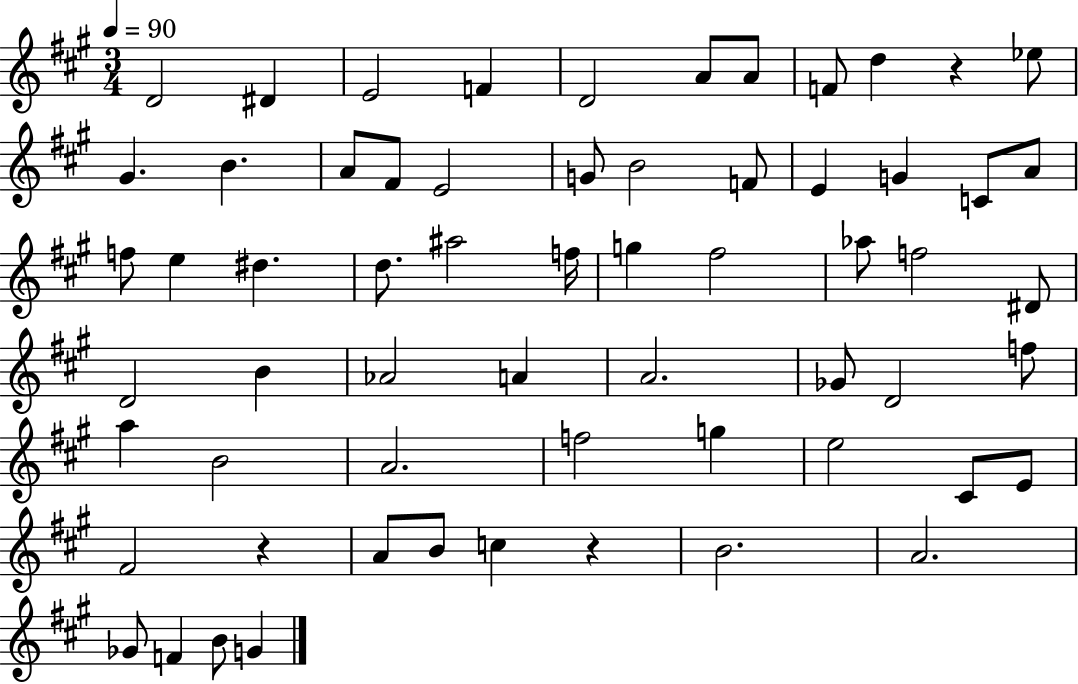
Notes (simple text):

D4/h D#4/q E4/h F4/q D4/h A4/e A4/e F4/e D5/q R/q Eb5/e G#4/q. B4/q. A4/e F#4/e E4/h G4/e B4/h F4/e E4/q G4/q C4/e A4/e F5/e E5/q D#5/q. D5/e. A#5/h F5/s G5/q F#5/h Ab5/e F5/h D#4/e D4/h B4/q Ab4/h A4/q A4/h. Gb4/e D4/h F5/e A5/q B4/h A4/h. F5/h G5/q E5/h C#4/e E4/e F#4/h R/q A4/e B4/e C5/q R/q B4/h. A4/h. Gb4/e F4/q B4/e G4/q